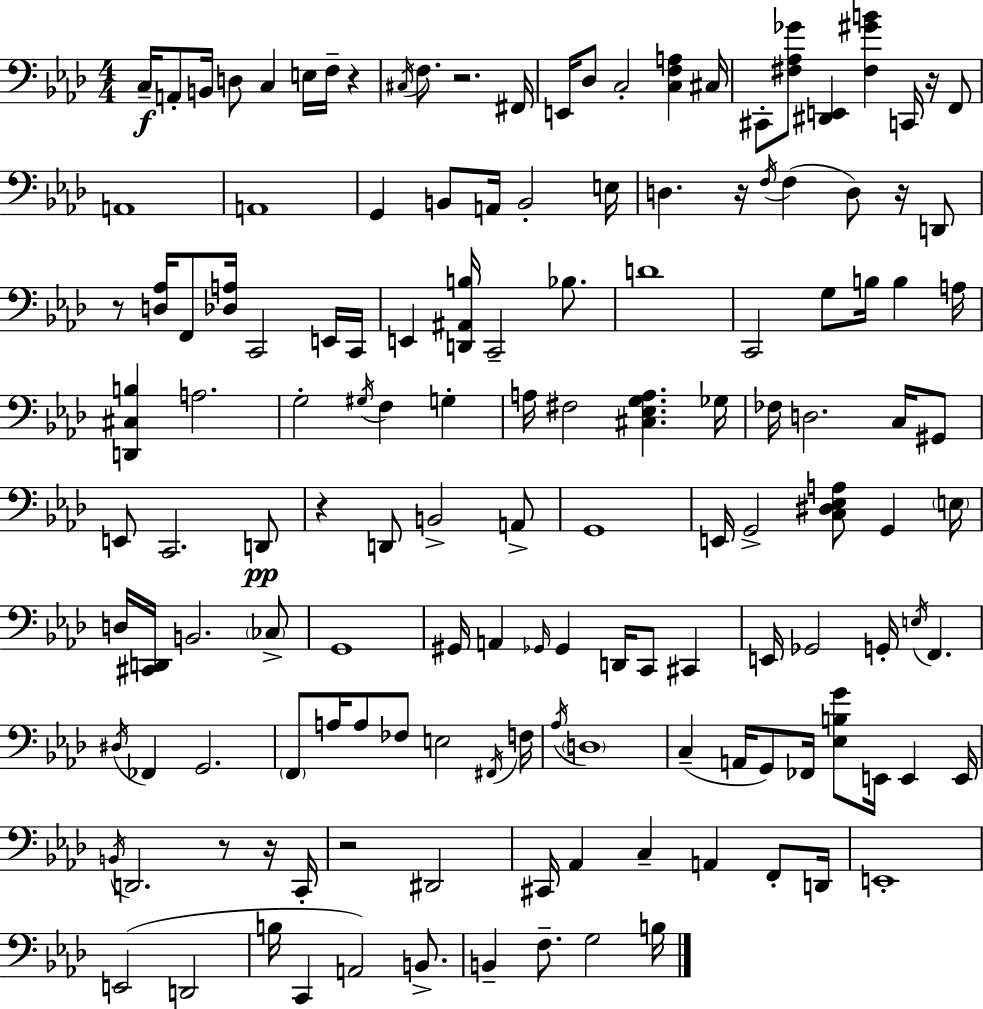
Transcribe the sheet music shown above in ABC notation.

X:1
T:
M:4/4
L:1/8
K:Fm clef=bass
!f!!tenuto!C,/2 .=A,, =B,,/2 =D, C,2 =E,/2 !tenuto!F,/2 z2 | {/^C,/2} F,3/2 z6 ^F,,/2 | =E,,/2 D, .C,4 [C,F,=A,]2 ^C,/2 | .^C,, [^F,A,_G] [^D,,=E,,]2 [^F,^G=B]2 =C,,/2 z/2 =F,, |
=A,,8 | =A,,8 | G,,2 =B,, =A,,/2 .=B,,4 =E,/2 | =D,3 z/2 {/F,/2} (F,2 =D,) z/2 =D,, |
z [=D,A,]/2 F,, [_D,=A,]/2 C,,4 =E,,/2 C,,/2 | =E,,2 [=D,,^A,,=B,]/2 !tenuto!C,,4 _B,3/2 | =D8 | C,,4 G, =B,/2 =B,2 =A,/2 |
[=D,,^C,=B,]2 =A,6 | .G,4 {/^G,/2} F,2 .=G,2 | =A,/2 ^F,4 [^C,E,G,=A,]3 _G,/2 | _F,/2 =D,6 C,/2 ^G,, |
=E,, C,,6 !pp!=D,, | z2 =D,, !accent!=B,,4 !accent!=A,, | G,,8 | =E,,/2 !accent!G,,4 [C,^D,_E,=A,] G,,2 =E,/2 |
=D,/2 [^C,,=D,,]/2 =B,,6 !accent!_C, | G,,8 | ^G,,/2 =A,,2 {_G,,/2} _G,,2 =D,,/2 C,, ^C,,2 | =E,,/2 _G,,4 .=G,,/2 {/=E,/2} F,,3 |
{/^D,/2} _F,,2 G,,6 | F,, =A,/2 =A, _F, =E,4 {/^F,,/2} =F,/2 | {/A,/2} =D,8 | (!tenuto!C,2 =A,,/2 G,,) _F,,/2 [E,=B,G] =E,,/2 =E,,2 =E,,/2 |
{/=B,,/2} =D,,6 z z/2 .C,,/2 | z4 ^D,,4 | ^C,,/2 A,,2 !tenuto!=C,2 =A,,2 .F,, =D,,/2 | .=E,,8 |
(=E,,4 =D,,4 | =B,/2 C,,2 =A,,4) !accent!=B,,3/2 | !tenuto!=B,,2 !tenuto!F,3/2 G,4 =B,/2 |]